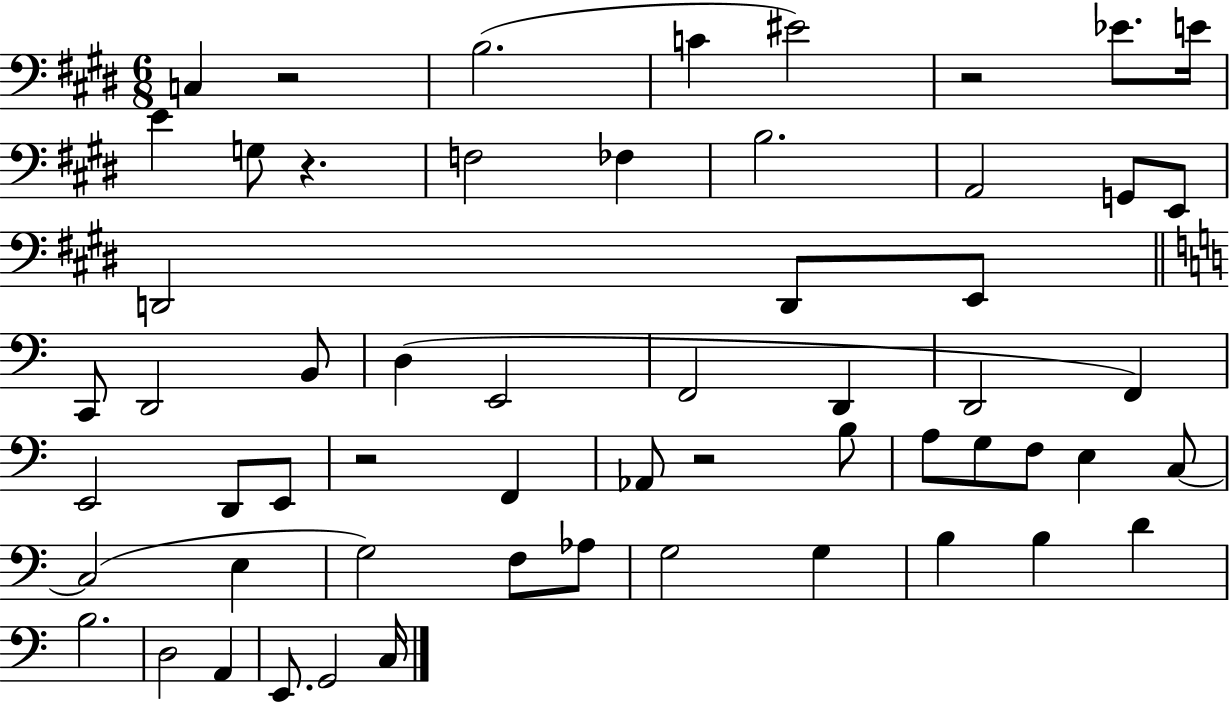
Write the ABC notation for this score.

X:1
T:
M:6/8
L:1/8
K:E clef=bass
=C,2 z4 | (B,6 | =C2 ^E4) | z4 _E3/2 =E/2 |
E2 =G, z3 | =F,4 _F,2 | B,6 | A,,4 =G,, E,, |
=D,,4 =D,, E,, ||
K:Am clef=bass
C,, D,,4 B,, | (D,2 E,,4 | F,,4 D,,2 | D,,4 F,,2) |
E,,4 D,, E,, | z4 F,,2 | _A,, z4 B, | A, G, F, E,2 C,- |
(C,4 E,2 | G,4) F, _A, | G,4 G,2 | B,2 B,2 D2 |
B,6 | D,4 A,,2 | E,,3/2 G,,4 C,/2 |]